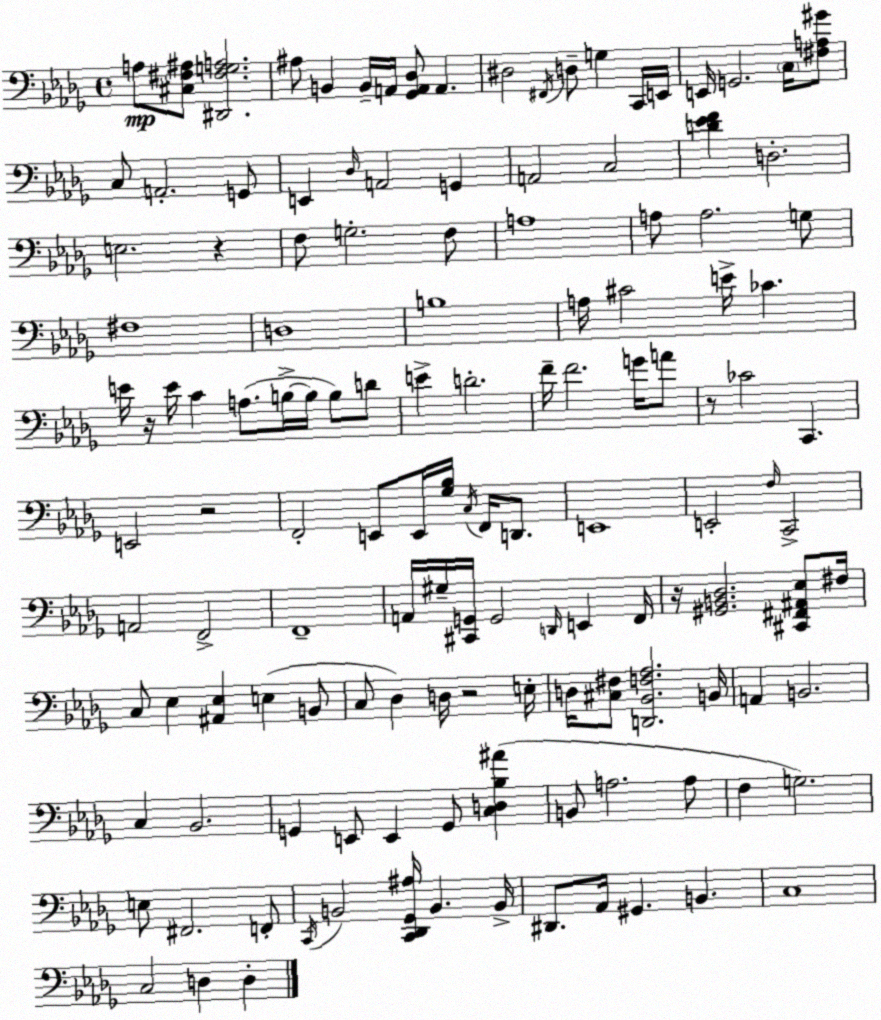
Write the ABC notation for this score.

X:1
T:
M:C
L:1/8
K:Bbm clef=bass
!mp!=A, [^C,^F,^A,] [^D,,^F,=G,=A,]6 | ^A, =B,,2 !tenuto!=B,,/2 =A,,/2 [G,,=A,,D,] =A,,3 | ^D,4 {/^F,,/2} !tenuto!=D, =G,2 C,,/2 =E,,/2 | =E,,/2 =G,,6 C,/2 [^F,=A,^G] |
C, .=A,,6 =G,, | =E,,2 {D,/2} =A,,4 =G,,2 | =A,,4 C,4 | [=DEF]2 .=D,6 |
=E,6 z2 | F, .=G,6 F, | =A,8 | =A, =A,6 =G, |
^F,8 | =D,8 | =B,8 | =A,/2 ^C4 !accent!=E/2 _C3 |
=E/2 z/2 =E/2 C2 (=A,3/2 !accent!=B,/2- =B,/2 =B,) =D | !accent!=E2 .=D6 | !tenuto!F/2 F6 =G/2 =A | z _C4 =C,,3 |
=E,,4 z4 | .F,,4 =E,, =E,,/2 [G,B,]/2 {/C,/2} F,,/2 =D,,3/2 | =E,,8 | .=E,,4 {F,/2} !accent!C,,4 |
=A,,4 !accent!F,,4 | !tenuto!F,,8 | =A,,/2 !tenuto!^G,/2 [^C,,=G,,]/2 =G,,4 {=D,,/2} =E,,2 F,,/2 | z/2 [^G,,=B,,D,]6 [^C,,^F,,^A,,E,] ^F,/2 |
C, E,2 [^A,,E,]2 (=E,2 =B,, | C, D,2) =D,/2 z4 .=E,/2 | =D,/2 [^C,^F,] [=D,,B,,=F,A,]6 =B,,/2 | =A,,2 =B,,6 |
C,2 B,,6 | =G,,2 =E,, =E,,2 =G,, ([C,=D,B,^A]2 | =B,, =A,6 =A, | F,2 =G,6) |
=E, ^F,,6 .=F,, | {/C,,/2} =B,,4 [C,,D,,G,,^A,]/2 =B,,3 !accent!=B,,/2 | ^D,,3/2 A,,/2 ^G,,3 =B,,3 | C,8 |
C,4 =D,2 .=D,2 |]